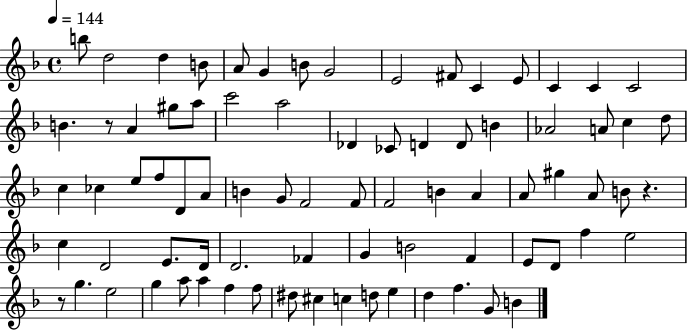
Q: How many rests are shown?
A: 3